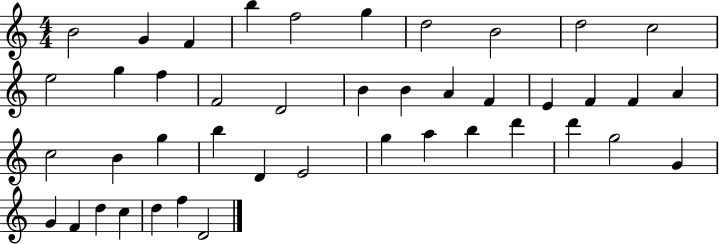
B4/h G4/q F4/q B5/q F5/h G5/q D5/h B4/h D5/h C5/h E5/h G5/q F5/q F4/h D4/h B4/q B4/q A4/q F4/q E4/q F4/q F4/q A4/q C5/h B4/q G5/q B5/q D4/q E4/h G5/q A5/q B5/q D6/q D6/q G5/h G4/q G4/q F4/q D5/q C5/q D5/q F5/q D4/h